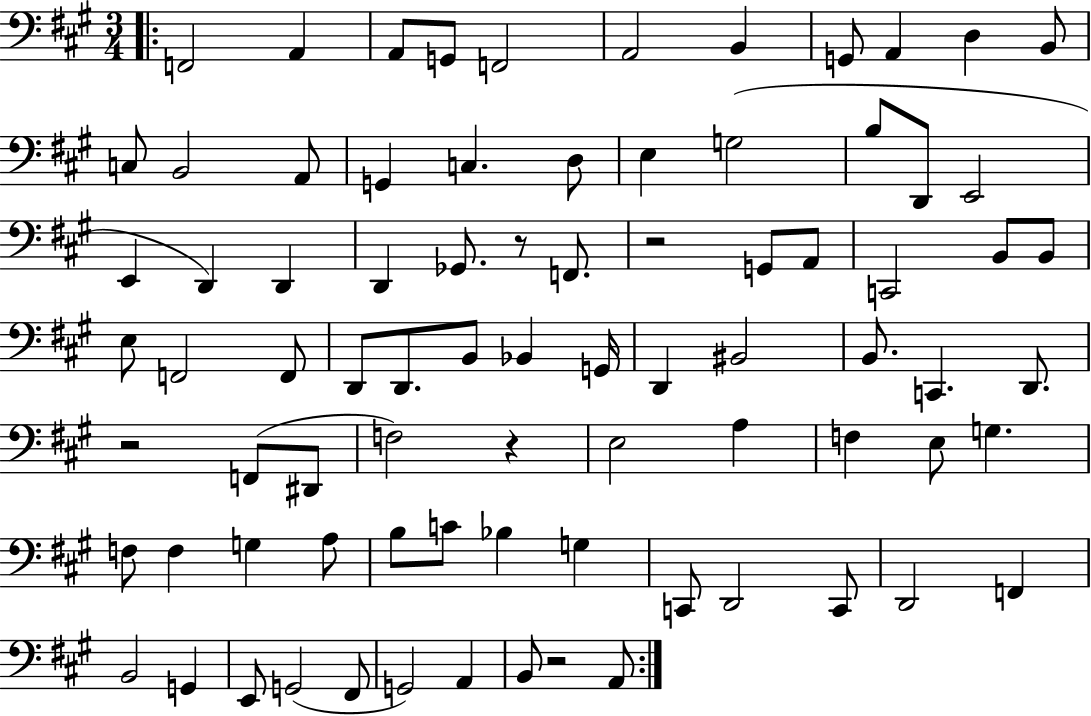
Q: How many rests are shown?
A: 5